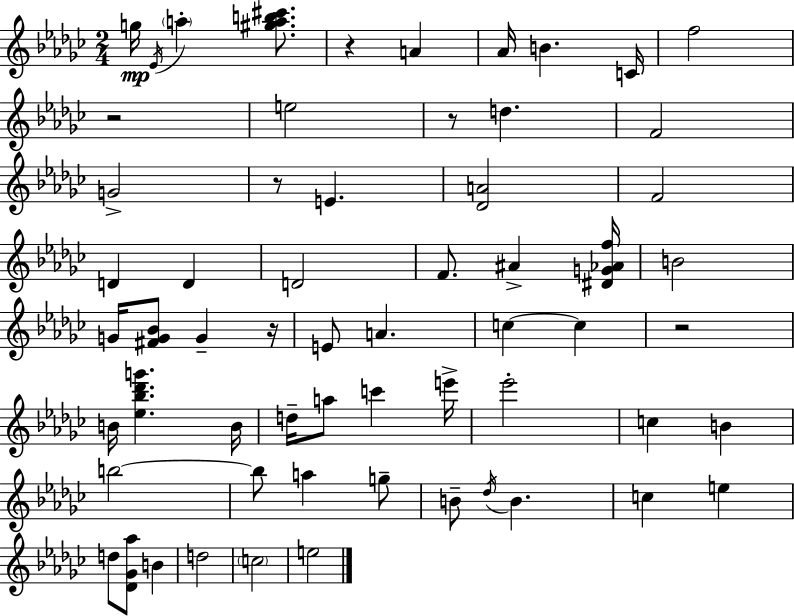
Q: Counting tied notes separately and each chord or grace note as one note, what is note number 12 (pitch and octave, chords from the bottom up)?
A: F4